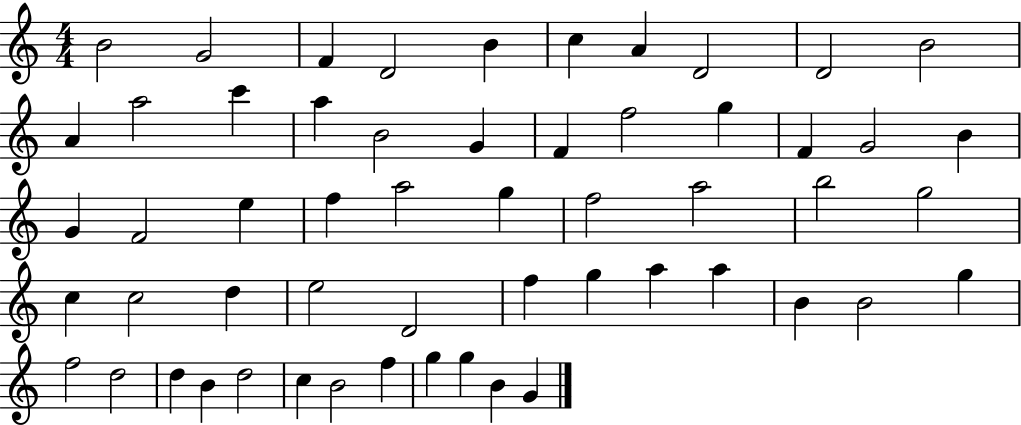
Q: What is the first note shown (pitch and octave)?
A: B4